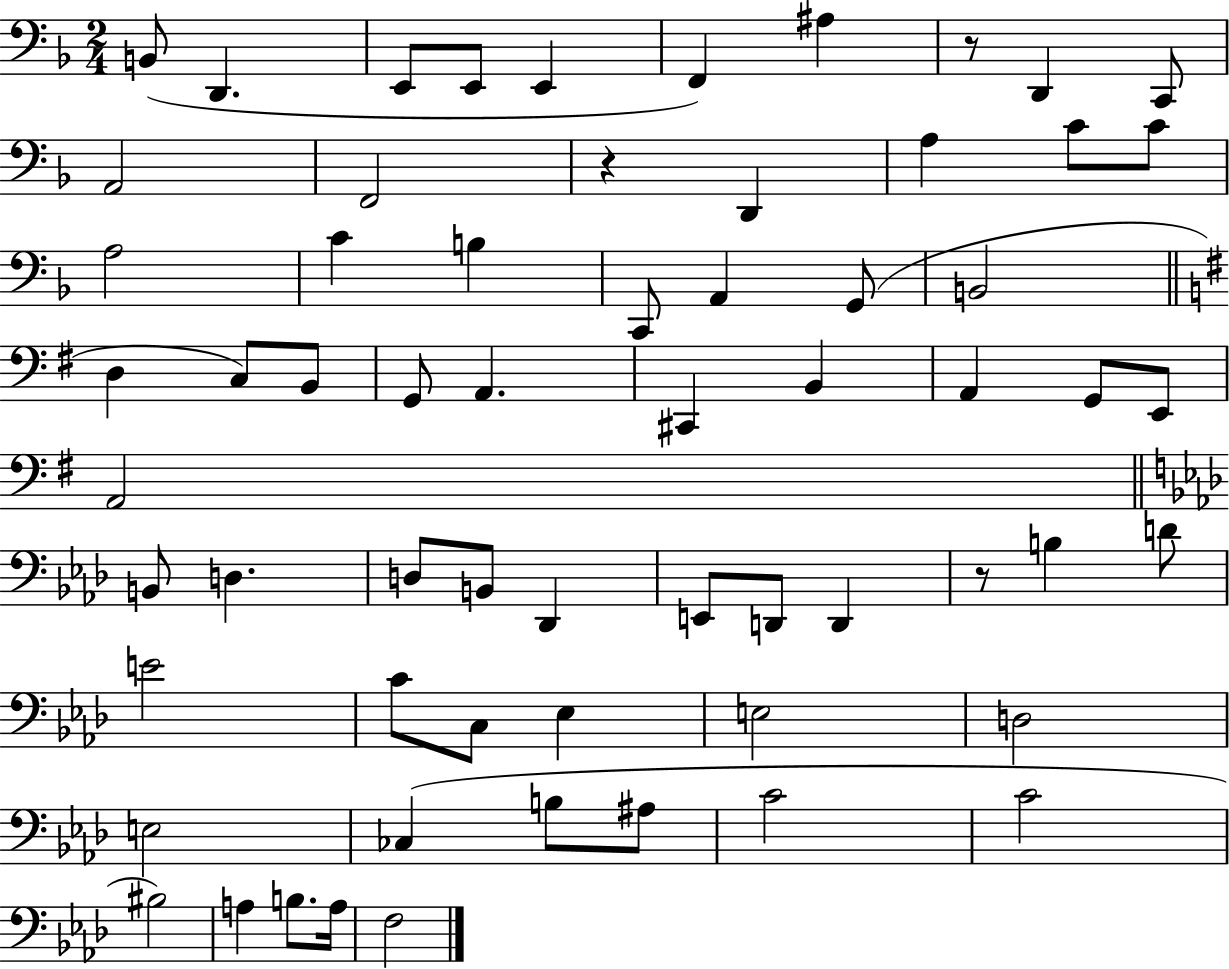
B2/e D2/q. E2/e E2/e E2/q F2/q A#3/q R/e D2/q C2/e A2/h F2/h R/q D2/q A3/q C4/e C4/e A3/h C4/q B3/q C2/e A2/q G2/e B2/h D3/q C3/e B2/e G2/e A2/q. C#2/q B2/q A2/q G2/e E2/e A2/h B2/e D3/q. D3/e B2/e Db2/q E2/e D2/e D2/q R/e B3/q D4/e E4/h C4/e C3/e Eb3/q E3/h D3/h E3/h Cb3/q B3/e A#3/e C4/h C4/h B#3/h A3/q B3/e. A3/s F3/h